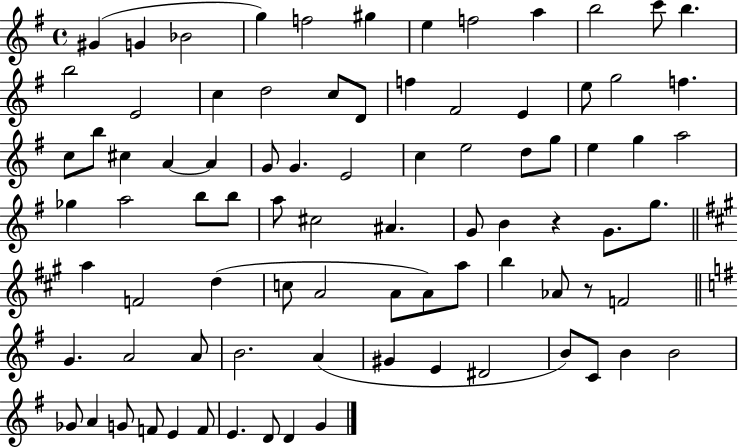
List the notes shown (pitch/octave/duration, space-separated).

G#4/q G4/q Bb4/h G5/q F5/h G#5/q E5/q F5/h A5/q B5/h C6/e B5/q. B5/h E4/h C5/q D5/h C5/e D4/e F5/q F#4/h E4/q E5/e G5/h F5/q. C5/e B5/e C#5/q A4/q A4/q G4/e G4/q. E4/h C5/q E5/h D5/e G5/e E5/q G5/q A5/h Gb5/q A5/h B5/e B5/e A5/e C#5/h A#4/q. G4/e B4/q R/q G4/e. G5/e. A5/q F4/h D5/q C5/e A4/h A4/e A4/e A5/e B5/q Ab4/e R/e F4/h G4/q. A4/h A4/e B4/h. A4/q G#4/q E4/q D#4/h B4/e C4/e B4/q B4/h Gb4/e A4/q G4/e F4/e E4/q F4/e E4/q. D4/e D4/q G4/q